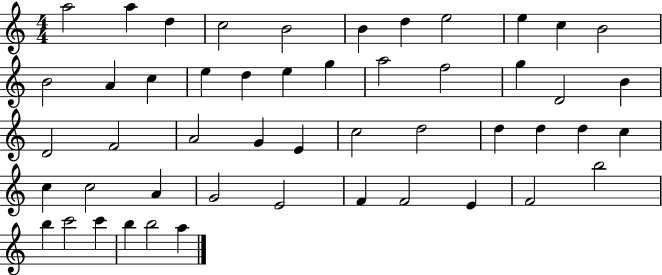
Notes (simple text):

A5/h A5/q D5/q C5/h B4/h B4/q D5/q E5/h E5/q C5/q B4/h B4/h A4/q C5/q E5/q D5/q E5/q G5/q A5/h F5/h G5/q D4/h B4/q D4/h F4/h A4/h G4/q E4/q C5/h D5/h D5/q D5/q D5/q C5/q C5/q C5/h A4/q G4/h E4/h F4/q F4/h E4/q F4/h B5/h B5/q C6/h C6/q B5/q B5/h A5/q